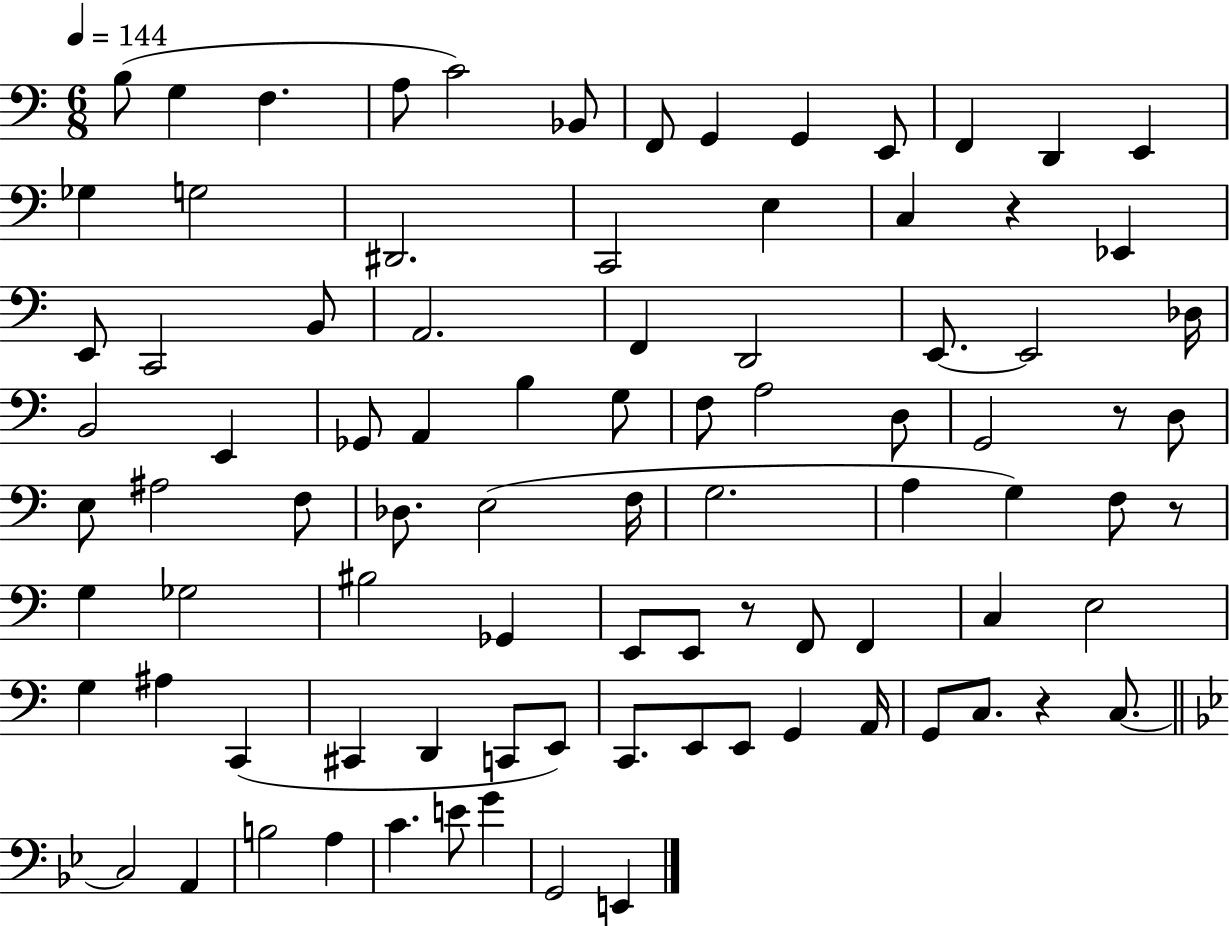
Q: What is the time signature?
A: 6/8